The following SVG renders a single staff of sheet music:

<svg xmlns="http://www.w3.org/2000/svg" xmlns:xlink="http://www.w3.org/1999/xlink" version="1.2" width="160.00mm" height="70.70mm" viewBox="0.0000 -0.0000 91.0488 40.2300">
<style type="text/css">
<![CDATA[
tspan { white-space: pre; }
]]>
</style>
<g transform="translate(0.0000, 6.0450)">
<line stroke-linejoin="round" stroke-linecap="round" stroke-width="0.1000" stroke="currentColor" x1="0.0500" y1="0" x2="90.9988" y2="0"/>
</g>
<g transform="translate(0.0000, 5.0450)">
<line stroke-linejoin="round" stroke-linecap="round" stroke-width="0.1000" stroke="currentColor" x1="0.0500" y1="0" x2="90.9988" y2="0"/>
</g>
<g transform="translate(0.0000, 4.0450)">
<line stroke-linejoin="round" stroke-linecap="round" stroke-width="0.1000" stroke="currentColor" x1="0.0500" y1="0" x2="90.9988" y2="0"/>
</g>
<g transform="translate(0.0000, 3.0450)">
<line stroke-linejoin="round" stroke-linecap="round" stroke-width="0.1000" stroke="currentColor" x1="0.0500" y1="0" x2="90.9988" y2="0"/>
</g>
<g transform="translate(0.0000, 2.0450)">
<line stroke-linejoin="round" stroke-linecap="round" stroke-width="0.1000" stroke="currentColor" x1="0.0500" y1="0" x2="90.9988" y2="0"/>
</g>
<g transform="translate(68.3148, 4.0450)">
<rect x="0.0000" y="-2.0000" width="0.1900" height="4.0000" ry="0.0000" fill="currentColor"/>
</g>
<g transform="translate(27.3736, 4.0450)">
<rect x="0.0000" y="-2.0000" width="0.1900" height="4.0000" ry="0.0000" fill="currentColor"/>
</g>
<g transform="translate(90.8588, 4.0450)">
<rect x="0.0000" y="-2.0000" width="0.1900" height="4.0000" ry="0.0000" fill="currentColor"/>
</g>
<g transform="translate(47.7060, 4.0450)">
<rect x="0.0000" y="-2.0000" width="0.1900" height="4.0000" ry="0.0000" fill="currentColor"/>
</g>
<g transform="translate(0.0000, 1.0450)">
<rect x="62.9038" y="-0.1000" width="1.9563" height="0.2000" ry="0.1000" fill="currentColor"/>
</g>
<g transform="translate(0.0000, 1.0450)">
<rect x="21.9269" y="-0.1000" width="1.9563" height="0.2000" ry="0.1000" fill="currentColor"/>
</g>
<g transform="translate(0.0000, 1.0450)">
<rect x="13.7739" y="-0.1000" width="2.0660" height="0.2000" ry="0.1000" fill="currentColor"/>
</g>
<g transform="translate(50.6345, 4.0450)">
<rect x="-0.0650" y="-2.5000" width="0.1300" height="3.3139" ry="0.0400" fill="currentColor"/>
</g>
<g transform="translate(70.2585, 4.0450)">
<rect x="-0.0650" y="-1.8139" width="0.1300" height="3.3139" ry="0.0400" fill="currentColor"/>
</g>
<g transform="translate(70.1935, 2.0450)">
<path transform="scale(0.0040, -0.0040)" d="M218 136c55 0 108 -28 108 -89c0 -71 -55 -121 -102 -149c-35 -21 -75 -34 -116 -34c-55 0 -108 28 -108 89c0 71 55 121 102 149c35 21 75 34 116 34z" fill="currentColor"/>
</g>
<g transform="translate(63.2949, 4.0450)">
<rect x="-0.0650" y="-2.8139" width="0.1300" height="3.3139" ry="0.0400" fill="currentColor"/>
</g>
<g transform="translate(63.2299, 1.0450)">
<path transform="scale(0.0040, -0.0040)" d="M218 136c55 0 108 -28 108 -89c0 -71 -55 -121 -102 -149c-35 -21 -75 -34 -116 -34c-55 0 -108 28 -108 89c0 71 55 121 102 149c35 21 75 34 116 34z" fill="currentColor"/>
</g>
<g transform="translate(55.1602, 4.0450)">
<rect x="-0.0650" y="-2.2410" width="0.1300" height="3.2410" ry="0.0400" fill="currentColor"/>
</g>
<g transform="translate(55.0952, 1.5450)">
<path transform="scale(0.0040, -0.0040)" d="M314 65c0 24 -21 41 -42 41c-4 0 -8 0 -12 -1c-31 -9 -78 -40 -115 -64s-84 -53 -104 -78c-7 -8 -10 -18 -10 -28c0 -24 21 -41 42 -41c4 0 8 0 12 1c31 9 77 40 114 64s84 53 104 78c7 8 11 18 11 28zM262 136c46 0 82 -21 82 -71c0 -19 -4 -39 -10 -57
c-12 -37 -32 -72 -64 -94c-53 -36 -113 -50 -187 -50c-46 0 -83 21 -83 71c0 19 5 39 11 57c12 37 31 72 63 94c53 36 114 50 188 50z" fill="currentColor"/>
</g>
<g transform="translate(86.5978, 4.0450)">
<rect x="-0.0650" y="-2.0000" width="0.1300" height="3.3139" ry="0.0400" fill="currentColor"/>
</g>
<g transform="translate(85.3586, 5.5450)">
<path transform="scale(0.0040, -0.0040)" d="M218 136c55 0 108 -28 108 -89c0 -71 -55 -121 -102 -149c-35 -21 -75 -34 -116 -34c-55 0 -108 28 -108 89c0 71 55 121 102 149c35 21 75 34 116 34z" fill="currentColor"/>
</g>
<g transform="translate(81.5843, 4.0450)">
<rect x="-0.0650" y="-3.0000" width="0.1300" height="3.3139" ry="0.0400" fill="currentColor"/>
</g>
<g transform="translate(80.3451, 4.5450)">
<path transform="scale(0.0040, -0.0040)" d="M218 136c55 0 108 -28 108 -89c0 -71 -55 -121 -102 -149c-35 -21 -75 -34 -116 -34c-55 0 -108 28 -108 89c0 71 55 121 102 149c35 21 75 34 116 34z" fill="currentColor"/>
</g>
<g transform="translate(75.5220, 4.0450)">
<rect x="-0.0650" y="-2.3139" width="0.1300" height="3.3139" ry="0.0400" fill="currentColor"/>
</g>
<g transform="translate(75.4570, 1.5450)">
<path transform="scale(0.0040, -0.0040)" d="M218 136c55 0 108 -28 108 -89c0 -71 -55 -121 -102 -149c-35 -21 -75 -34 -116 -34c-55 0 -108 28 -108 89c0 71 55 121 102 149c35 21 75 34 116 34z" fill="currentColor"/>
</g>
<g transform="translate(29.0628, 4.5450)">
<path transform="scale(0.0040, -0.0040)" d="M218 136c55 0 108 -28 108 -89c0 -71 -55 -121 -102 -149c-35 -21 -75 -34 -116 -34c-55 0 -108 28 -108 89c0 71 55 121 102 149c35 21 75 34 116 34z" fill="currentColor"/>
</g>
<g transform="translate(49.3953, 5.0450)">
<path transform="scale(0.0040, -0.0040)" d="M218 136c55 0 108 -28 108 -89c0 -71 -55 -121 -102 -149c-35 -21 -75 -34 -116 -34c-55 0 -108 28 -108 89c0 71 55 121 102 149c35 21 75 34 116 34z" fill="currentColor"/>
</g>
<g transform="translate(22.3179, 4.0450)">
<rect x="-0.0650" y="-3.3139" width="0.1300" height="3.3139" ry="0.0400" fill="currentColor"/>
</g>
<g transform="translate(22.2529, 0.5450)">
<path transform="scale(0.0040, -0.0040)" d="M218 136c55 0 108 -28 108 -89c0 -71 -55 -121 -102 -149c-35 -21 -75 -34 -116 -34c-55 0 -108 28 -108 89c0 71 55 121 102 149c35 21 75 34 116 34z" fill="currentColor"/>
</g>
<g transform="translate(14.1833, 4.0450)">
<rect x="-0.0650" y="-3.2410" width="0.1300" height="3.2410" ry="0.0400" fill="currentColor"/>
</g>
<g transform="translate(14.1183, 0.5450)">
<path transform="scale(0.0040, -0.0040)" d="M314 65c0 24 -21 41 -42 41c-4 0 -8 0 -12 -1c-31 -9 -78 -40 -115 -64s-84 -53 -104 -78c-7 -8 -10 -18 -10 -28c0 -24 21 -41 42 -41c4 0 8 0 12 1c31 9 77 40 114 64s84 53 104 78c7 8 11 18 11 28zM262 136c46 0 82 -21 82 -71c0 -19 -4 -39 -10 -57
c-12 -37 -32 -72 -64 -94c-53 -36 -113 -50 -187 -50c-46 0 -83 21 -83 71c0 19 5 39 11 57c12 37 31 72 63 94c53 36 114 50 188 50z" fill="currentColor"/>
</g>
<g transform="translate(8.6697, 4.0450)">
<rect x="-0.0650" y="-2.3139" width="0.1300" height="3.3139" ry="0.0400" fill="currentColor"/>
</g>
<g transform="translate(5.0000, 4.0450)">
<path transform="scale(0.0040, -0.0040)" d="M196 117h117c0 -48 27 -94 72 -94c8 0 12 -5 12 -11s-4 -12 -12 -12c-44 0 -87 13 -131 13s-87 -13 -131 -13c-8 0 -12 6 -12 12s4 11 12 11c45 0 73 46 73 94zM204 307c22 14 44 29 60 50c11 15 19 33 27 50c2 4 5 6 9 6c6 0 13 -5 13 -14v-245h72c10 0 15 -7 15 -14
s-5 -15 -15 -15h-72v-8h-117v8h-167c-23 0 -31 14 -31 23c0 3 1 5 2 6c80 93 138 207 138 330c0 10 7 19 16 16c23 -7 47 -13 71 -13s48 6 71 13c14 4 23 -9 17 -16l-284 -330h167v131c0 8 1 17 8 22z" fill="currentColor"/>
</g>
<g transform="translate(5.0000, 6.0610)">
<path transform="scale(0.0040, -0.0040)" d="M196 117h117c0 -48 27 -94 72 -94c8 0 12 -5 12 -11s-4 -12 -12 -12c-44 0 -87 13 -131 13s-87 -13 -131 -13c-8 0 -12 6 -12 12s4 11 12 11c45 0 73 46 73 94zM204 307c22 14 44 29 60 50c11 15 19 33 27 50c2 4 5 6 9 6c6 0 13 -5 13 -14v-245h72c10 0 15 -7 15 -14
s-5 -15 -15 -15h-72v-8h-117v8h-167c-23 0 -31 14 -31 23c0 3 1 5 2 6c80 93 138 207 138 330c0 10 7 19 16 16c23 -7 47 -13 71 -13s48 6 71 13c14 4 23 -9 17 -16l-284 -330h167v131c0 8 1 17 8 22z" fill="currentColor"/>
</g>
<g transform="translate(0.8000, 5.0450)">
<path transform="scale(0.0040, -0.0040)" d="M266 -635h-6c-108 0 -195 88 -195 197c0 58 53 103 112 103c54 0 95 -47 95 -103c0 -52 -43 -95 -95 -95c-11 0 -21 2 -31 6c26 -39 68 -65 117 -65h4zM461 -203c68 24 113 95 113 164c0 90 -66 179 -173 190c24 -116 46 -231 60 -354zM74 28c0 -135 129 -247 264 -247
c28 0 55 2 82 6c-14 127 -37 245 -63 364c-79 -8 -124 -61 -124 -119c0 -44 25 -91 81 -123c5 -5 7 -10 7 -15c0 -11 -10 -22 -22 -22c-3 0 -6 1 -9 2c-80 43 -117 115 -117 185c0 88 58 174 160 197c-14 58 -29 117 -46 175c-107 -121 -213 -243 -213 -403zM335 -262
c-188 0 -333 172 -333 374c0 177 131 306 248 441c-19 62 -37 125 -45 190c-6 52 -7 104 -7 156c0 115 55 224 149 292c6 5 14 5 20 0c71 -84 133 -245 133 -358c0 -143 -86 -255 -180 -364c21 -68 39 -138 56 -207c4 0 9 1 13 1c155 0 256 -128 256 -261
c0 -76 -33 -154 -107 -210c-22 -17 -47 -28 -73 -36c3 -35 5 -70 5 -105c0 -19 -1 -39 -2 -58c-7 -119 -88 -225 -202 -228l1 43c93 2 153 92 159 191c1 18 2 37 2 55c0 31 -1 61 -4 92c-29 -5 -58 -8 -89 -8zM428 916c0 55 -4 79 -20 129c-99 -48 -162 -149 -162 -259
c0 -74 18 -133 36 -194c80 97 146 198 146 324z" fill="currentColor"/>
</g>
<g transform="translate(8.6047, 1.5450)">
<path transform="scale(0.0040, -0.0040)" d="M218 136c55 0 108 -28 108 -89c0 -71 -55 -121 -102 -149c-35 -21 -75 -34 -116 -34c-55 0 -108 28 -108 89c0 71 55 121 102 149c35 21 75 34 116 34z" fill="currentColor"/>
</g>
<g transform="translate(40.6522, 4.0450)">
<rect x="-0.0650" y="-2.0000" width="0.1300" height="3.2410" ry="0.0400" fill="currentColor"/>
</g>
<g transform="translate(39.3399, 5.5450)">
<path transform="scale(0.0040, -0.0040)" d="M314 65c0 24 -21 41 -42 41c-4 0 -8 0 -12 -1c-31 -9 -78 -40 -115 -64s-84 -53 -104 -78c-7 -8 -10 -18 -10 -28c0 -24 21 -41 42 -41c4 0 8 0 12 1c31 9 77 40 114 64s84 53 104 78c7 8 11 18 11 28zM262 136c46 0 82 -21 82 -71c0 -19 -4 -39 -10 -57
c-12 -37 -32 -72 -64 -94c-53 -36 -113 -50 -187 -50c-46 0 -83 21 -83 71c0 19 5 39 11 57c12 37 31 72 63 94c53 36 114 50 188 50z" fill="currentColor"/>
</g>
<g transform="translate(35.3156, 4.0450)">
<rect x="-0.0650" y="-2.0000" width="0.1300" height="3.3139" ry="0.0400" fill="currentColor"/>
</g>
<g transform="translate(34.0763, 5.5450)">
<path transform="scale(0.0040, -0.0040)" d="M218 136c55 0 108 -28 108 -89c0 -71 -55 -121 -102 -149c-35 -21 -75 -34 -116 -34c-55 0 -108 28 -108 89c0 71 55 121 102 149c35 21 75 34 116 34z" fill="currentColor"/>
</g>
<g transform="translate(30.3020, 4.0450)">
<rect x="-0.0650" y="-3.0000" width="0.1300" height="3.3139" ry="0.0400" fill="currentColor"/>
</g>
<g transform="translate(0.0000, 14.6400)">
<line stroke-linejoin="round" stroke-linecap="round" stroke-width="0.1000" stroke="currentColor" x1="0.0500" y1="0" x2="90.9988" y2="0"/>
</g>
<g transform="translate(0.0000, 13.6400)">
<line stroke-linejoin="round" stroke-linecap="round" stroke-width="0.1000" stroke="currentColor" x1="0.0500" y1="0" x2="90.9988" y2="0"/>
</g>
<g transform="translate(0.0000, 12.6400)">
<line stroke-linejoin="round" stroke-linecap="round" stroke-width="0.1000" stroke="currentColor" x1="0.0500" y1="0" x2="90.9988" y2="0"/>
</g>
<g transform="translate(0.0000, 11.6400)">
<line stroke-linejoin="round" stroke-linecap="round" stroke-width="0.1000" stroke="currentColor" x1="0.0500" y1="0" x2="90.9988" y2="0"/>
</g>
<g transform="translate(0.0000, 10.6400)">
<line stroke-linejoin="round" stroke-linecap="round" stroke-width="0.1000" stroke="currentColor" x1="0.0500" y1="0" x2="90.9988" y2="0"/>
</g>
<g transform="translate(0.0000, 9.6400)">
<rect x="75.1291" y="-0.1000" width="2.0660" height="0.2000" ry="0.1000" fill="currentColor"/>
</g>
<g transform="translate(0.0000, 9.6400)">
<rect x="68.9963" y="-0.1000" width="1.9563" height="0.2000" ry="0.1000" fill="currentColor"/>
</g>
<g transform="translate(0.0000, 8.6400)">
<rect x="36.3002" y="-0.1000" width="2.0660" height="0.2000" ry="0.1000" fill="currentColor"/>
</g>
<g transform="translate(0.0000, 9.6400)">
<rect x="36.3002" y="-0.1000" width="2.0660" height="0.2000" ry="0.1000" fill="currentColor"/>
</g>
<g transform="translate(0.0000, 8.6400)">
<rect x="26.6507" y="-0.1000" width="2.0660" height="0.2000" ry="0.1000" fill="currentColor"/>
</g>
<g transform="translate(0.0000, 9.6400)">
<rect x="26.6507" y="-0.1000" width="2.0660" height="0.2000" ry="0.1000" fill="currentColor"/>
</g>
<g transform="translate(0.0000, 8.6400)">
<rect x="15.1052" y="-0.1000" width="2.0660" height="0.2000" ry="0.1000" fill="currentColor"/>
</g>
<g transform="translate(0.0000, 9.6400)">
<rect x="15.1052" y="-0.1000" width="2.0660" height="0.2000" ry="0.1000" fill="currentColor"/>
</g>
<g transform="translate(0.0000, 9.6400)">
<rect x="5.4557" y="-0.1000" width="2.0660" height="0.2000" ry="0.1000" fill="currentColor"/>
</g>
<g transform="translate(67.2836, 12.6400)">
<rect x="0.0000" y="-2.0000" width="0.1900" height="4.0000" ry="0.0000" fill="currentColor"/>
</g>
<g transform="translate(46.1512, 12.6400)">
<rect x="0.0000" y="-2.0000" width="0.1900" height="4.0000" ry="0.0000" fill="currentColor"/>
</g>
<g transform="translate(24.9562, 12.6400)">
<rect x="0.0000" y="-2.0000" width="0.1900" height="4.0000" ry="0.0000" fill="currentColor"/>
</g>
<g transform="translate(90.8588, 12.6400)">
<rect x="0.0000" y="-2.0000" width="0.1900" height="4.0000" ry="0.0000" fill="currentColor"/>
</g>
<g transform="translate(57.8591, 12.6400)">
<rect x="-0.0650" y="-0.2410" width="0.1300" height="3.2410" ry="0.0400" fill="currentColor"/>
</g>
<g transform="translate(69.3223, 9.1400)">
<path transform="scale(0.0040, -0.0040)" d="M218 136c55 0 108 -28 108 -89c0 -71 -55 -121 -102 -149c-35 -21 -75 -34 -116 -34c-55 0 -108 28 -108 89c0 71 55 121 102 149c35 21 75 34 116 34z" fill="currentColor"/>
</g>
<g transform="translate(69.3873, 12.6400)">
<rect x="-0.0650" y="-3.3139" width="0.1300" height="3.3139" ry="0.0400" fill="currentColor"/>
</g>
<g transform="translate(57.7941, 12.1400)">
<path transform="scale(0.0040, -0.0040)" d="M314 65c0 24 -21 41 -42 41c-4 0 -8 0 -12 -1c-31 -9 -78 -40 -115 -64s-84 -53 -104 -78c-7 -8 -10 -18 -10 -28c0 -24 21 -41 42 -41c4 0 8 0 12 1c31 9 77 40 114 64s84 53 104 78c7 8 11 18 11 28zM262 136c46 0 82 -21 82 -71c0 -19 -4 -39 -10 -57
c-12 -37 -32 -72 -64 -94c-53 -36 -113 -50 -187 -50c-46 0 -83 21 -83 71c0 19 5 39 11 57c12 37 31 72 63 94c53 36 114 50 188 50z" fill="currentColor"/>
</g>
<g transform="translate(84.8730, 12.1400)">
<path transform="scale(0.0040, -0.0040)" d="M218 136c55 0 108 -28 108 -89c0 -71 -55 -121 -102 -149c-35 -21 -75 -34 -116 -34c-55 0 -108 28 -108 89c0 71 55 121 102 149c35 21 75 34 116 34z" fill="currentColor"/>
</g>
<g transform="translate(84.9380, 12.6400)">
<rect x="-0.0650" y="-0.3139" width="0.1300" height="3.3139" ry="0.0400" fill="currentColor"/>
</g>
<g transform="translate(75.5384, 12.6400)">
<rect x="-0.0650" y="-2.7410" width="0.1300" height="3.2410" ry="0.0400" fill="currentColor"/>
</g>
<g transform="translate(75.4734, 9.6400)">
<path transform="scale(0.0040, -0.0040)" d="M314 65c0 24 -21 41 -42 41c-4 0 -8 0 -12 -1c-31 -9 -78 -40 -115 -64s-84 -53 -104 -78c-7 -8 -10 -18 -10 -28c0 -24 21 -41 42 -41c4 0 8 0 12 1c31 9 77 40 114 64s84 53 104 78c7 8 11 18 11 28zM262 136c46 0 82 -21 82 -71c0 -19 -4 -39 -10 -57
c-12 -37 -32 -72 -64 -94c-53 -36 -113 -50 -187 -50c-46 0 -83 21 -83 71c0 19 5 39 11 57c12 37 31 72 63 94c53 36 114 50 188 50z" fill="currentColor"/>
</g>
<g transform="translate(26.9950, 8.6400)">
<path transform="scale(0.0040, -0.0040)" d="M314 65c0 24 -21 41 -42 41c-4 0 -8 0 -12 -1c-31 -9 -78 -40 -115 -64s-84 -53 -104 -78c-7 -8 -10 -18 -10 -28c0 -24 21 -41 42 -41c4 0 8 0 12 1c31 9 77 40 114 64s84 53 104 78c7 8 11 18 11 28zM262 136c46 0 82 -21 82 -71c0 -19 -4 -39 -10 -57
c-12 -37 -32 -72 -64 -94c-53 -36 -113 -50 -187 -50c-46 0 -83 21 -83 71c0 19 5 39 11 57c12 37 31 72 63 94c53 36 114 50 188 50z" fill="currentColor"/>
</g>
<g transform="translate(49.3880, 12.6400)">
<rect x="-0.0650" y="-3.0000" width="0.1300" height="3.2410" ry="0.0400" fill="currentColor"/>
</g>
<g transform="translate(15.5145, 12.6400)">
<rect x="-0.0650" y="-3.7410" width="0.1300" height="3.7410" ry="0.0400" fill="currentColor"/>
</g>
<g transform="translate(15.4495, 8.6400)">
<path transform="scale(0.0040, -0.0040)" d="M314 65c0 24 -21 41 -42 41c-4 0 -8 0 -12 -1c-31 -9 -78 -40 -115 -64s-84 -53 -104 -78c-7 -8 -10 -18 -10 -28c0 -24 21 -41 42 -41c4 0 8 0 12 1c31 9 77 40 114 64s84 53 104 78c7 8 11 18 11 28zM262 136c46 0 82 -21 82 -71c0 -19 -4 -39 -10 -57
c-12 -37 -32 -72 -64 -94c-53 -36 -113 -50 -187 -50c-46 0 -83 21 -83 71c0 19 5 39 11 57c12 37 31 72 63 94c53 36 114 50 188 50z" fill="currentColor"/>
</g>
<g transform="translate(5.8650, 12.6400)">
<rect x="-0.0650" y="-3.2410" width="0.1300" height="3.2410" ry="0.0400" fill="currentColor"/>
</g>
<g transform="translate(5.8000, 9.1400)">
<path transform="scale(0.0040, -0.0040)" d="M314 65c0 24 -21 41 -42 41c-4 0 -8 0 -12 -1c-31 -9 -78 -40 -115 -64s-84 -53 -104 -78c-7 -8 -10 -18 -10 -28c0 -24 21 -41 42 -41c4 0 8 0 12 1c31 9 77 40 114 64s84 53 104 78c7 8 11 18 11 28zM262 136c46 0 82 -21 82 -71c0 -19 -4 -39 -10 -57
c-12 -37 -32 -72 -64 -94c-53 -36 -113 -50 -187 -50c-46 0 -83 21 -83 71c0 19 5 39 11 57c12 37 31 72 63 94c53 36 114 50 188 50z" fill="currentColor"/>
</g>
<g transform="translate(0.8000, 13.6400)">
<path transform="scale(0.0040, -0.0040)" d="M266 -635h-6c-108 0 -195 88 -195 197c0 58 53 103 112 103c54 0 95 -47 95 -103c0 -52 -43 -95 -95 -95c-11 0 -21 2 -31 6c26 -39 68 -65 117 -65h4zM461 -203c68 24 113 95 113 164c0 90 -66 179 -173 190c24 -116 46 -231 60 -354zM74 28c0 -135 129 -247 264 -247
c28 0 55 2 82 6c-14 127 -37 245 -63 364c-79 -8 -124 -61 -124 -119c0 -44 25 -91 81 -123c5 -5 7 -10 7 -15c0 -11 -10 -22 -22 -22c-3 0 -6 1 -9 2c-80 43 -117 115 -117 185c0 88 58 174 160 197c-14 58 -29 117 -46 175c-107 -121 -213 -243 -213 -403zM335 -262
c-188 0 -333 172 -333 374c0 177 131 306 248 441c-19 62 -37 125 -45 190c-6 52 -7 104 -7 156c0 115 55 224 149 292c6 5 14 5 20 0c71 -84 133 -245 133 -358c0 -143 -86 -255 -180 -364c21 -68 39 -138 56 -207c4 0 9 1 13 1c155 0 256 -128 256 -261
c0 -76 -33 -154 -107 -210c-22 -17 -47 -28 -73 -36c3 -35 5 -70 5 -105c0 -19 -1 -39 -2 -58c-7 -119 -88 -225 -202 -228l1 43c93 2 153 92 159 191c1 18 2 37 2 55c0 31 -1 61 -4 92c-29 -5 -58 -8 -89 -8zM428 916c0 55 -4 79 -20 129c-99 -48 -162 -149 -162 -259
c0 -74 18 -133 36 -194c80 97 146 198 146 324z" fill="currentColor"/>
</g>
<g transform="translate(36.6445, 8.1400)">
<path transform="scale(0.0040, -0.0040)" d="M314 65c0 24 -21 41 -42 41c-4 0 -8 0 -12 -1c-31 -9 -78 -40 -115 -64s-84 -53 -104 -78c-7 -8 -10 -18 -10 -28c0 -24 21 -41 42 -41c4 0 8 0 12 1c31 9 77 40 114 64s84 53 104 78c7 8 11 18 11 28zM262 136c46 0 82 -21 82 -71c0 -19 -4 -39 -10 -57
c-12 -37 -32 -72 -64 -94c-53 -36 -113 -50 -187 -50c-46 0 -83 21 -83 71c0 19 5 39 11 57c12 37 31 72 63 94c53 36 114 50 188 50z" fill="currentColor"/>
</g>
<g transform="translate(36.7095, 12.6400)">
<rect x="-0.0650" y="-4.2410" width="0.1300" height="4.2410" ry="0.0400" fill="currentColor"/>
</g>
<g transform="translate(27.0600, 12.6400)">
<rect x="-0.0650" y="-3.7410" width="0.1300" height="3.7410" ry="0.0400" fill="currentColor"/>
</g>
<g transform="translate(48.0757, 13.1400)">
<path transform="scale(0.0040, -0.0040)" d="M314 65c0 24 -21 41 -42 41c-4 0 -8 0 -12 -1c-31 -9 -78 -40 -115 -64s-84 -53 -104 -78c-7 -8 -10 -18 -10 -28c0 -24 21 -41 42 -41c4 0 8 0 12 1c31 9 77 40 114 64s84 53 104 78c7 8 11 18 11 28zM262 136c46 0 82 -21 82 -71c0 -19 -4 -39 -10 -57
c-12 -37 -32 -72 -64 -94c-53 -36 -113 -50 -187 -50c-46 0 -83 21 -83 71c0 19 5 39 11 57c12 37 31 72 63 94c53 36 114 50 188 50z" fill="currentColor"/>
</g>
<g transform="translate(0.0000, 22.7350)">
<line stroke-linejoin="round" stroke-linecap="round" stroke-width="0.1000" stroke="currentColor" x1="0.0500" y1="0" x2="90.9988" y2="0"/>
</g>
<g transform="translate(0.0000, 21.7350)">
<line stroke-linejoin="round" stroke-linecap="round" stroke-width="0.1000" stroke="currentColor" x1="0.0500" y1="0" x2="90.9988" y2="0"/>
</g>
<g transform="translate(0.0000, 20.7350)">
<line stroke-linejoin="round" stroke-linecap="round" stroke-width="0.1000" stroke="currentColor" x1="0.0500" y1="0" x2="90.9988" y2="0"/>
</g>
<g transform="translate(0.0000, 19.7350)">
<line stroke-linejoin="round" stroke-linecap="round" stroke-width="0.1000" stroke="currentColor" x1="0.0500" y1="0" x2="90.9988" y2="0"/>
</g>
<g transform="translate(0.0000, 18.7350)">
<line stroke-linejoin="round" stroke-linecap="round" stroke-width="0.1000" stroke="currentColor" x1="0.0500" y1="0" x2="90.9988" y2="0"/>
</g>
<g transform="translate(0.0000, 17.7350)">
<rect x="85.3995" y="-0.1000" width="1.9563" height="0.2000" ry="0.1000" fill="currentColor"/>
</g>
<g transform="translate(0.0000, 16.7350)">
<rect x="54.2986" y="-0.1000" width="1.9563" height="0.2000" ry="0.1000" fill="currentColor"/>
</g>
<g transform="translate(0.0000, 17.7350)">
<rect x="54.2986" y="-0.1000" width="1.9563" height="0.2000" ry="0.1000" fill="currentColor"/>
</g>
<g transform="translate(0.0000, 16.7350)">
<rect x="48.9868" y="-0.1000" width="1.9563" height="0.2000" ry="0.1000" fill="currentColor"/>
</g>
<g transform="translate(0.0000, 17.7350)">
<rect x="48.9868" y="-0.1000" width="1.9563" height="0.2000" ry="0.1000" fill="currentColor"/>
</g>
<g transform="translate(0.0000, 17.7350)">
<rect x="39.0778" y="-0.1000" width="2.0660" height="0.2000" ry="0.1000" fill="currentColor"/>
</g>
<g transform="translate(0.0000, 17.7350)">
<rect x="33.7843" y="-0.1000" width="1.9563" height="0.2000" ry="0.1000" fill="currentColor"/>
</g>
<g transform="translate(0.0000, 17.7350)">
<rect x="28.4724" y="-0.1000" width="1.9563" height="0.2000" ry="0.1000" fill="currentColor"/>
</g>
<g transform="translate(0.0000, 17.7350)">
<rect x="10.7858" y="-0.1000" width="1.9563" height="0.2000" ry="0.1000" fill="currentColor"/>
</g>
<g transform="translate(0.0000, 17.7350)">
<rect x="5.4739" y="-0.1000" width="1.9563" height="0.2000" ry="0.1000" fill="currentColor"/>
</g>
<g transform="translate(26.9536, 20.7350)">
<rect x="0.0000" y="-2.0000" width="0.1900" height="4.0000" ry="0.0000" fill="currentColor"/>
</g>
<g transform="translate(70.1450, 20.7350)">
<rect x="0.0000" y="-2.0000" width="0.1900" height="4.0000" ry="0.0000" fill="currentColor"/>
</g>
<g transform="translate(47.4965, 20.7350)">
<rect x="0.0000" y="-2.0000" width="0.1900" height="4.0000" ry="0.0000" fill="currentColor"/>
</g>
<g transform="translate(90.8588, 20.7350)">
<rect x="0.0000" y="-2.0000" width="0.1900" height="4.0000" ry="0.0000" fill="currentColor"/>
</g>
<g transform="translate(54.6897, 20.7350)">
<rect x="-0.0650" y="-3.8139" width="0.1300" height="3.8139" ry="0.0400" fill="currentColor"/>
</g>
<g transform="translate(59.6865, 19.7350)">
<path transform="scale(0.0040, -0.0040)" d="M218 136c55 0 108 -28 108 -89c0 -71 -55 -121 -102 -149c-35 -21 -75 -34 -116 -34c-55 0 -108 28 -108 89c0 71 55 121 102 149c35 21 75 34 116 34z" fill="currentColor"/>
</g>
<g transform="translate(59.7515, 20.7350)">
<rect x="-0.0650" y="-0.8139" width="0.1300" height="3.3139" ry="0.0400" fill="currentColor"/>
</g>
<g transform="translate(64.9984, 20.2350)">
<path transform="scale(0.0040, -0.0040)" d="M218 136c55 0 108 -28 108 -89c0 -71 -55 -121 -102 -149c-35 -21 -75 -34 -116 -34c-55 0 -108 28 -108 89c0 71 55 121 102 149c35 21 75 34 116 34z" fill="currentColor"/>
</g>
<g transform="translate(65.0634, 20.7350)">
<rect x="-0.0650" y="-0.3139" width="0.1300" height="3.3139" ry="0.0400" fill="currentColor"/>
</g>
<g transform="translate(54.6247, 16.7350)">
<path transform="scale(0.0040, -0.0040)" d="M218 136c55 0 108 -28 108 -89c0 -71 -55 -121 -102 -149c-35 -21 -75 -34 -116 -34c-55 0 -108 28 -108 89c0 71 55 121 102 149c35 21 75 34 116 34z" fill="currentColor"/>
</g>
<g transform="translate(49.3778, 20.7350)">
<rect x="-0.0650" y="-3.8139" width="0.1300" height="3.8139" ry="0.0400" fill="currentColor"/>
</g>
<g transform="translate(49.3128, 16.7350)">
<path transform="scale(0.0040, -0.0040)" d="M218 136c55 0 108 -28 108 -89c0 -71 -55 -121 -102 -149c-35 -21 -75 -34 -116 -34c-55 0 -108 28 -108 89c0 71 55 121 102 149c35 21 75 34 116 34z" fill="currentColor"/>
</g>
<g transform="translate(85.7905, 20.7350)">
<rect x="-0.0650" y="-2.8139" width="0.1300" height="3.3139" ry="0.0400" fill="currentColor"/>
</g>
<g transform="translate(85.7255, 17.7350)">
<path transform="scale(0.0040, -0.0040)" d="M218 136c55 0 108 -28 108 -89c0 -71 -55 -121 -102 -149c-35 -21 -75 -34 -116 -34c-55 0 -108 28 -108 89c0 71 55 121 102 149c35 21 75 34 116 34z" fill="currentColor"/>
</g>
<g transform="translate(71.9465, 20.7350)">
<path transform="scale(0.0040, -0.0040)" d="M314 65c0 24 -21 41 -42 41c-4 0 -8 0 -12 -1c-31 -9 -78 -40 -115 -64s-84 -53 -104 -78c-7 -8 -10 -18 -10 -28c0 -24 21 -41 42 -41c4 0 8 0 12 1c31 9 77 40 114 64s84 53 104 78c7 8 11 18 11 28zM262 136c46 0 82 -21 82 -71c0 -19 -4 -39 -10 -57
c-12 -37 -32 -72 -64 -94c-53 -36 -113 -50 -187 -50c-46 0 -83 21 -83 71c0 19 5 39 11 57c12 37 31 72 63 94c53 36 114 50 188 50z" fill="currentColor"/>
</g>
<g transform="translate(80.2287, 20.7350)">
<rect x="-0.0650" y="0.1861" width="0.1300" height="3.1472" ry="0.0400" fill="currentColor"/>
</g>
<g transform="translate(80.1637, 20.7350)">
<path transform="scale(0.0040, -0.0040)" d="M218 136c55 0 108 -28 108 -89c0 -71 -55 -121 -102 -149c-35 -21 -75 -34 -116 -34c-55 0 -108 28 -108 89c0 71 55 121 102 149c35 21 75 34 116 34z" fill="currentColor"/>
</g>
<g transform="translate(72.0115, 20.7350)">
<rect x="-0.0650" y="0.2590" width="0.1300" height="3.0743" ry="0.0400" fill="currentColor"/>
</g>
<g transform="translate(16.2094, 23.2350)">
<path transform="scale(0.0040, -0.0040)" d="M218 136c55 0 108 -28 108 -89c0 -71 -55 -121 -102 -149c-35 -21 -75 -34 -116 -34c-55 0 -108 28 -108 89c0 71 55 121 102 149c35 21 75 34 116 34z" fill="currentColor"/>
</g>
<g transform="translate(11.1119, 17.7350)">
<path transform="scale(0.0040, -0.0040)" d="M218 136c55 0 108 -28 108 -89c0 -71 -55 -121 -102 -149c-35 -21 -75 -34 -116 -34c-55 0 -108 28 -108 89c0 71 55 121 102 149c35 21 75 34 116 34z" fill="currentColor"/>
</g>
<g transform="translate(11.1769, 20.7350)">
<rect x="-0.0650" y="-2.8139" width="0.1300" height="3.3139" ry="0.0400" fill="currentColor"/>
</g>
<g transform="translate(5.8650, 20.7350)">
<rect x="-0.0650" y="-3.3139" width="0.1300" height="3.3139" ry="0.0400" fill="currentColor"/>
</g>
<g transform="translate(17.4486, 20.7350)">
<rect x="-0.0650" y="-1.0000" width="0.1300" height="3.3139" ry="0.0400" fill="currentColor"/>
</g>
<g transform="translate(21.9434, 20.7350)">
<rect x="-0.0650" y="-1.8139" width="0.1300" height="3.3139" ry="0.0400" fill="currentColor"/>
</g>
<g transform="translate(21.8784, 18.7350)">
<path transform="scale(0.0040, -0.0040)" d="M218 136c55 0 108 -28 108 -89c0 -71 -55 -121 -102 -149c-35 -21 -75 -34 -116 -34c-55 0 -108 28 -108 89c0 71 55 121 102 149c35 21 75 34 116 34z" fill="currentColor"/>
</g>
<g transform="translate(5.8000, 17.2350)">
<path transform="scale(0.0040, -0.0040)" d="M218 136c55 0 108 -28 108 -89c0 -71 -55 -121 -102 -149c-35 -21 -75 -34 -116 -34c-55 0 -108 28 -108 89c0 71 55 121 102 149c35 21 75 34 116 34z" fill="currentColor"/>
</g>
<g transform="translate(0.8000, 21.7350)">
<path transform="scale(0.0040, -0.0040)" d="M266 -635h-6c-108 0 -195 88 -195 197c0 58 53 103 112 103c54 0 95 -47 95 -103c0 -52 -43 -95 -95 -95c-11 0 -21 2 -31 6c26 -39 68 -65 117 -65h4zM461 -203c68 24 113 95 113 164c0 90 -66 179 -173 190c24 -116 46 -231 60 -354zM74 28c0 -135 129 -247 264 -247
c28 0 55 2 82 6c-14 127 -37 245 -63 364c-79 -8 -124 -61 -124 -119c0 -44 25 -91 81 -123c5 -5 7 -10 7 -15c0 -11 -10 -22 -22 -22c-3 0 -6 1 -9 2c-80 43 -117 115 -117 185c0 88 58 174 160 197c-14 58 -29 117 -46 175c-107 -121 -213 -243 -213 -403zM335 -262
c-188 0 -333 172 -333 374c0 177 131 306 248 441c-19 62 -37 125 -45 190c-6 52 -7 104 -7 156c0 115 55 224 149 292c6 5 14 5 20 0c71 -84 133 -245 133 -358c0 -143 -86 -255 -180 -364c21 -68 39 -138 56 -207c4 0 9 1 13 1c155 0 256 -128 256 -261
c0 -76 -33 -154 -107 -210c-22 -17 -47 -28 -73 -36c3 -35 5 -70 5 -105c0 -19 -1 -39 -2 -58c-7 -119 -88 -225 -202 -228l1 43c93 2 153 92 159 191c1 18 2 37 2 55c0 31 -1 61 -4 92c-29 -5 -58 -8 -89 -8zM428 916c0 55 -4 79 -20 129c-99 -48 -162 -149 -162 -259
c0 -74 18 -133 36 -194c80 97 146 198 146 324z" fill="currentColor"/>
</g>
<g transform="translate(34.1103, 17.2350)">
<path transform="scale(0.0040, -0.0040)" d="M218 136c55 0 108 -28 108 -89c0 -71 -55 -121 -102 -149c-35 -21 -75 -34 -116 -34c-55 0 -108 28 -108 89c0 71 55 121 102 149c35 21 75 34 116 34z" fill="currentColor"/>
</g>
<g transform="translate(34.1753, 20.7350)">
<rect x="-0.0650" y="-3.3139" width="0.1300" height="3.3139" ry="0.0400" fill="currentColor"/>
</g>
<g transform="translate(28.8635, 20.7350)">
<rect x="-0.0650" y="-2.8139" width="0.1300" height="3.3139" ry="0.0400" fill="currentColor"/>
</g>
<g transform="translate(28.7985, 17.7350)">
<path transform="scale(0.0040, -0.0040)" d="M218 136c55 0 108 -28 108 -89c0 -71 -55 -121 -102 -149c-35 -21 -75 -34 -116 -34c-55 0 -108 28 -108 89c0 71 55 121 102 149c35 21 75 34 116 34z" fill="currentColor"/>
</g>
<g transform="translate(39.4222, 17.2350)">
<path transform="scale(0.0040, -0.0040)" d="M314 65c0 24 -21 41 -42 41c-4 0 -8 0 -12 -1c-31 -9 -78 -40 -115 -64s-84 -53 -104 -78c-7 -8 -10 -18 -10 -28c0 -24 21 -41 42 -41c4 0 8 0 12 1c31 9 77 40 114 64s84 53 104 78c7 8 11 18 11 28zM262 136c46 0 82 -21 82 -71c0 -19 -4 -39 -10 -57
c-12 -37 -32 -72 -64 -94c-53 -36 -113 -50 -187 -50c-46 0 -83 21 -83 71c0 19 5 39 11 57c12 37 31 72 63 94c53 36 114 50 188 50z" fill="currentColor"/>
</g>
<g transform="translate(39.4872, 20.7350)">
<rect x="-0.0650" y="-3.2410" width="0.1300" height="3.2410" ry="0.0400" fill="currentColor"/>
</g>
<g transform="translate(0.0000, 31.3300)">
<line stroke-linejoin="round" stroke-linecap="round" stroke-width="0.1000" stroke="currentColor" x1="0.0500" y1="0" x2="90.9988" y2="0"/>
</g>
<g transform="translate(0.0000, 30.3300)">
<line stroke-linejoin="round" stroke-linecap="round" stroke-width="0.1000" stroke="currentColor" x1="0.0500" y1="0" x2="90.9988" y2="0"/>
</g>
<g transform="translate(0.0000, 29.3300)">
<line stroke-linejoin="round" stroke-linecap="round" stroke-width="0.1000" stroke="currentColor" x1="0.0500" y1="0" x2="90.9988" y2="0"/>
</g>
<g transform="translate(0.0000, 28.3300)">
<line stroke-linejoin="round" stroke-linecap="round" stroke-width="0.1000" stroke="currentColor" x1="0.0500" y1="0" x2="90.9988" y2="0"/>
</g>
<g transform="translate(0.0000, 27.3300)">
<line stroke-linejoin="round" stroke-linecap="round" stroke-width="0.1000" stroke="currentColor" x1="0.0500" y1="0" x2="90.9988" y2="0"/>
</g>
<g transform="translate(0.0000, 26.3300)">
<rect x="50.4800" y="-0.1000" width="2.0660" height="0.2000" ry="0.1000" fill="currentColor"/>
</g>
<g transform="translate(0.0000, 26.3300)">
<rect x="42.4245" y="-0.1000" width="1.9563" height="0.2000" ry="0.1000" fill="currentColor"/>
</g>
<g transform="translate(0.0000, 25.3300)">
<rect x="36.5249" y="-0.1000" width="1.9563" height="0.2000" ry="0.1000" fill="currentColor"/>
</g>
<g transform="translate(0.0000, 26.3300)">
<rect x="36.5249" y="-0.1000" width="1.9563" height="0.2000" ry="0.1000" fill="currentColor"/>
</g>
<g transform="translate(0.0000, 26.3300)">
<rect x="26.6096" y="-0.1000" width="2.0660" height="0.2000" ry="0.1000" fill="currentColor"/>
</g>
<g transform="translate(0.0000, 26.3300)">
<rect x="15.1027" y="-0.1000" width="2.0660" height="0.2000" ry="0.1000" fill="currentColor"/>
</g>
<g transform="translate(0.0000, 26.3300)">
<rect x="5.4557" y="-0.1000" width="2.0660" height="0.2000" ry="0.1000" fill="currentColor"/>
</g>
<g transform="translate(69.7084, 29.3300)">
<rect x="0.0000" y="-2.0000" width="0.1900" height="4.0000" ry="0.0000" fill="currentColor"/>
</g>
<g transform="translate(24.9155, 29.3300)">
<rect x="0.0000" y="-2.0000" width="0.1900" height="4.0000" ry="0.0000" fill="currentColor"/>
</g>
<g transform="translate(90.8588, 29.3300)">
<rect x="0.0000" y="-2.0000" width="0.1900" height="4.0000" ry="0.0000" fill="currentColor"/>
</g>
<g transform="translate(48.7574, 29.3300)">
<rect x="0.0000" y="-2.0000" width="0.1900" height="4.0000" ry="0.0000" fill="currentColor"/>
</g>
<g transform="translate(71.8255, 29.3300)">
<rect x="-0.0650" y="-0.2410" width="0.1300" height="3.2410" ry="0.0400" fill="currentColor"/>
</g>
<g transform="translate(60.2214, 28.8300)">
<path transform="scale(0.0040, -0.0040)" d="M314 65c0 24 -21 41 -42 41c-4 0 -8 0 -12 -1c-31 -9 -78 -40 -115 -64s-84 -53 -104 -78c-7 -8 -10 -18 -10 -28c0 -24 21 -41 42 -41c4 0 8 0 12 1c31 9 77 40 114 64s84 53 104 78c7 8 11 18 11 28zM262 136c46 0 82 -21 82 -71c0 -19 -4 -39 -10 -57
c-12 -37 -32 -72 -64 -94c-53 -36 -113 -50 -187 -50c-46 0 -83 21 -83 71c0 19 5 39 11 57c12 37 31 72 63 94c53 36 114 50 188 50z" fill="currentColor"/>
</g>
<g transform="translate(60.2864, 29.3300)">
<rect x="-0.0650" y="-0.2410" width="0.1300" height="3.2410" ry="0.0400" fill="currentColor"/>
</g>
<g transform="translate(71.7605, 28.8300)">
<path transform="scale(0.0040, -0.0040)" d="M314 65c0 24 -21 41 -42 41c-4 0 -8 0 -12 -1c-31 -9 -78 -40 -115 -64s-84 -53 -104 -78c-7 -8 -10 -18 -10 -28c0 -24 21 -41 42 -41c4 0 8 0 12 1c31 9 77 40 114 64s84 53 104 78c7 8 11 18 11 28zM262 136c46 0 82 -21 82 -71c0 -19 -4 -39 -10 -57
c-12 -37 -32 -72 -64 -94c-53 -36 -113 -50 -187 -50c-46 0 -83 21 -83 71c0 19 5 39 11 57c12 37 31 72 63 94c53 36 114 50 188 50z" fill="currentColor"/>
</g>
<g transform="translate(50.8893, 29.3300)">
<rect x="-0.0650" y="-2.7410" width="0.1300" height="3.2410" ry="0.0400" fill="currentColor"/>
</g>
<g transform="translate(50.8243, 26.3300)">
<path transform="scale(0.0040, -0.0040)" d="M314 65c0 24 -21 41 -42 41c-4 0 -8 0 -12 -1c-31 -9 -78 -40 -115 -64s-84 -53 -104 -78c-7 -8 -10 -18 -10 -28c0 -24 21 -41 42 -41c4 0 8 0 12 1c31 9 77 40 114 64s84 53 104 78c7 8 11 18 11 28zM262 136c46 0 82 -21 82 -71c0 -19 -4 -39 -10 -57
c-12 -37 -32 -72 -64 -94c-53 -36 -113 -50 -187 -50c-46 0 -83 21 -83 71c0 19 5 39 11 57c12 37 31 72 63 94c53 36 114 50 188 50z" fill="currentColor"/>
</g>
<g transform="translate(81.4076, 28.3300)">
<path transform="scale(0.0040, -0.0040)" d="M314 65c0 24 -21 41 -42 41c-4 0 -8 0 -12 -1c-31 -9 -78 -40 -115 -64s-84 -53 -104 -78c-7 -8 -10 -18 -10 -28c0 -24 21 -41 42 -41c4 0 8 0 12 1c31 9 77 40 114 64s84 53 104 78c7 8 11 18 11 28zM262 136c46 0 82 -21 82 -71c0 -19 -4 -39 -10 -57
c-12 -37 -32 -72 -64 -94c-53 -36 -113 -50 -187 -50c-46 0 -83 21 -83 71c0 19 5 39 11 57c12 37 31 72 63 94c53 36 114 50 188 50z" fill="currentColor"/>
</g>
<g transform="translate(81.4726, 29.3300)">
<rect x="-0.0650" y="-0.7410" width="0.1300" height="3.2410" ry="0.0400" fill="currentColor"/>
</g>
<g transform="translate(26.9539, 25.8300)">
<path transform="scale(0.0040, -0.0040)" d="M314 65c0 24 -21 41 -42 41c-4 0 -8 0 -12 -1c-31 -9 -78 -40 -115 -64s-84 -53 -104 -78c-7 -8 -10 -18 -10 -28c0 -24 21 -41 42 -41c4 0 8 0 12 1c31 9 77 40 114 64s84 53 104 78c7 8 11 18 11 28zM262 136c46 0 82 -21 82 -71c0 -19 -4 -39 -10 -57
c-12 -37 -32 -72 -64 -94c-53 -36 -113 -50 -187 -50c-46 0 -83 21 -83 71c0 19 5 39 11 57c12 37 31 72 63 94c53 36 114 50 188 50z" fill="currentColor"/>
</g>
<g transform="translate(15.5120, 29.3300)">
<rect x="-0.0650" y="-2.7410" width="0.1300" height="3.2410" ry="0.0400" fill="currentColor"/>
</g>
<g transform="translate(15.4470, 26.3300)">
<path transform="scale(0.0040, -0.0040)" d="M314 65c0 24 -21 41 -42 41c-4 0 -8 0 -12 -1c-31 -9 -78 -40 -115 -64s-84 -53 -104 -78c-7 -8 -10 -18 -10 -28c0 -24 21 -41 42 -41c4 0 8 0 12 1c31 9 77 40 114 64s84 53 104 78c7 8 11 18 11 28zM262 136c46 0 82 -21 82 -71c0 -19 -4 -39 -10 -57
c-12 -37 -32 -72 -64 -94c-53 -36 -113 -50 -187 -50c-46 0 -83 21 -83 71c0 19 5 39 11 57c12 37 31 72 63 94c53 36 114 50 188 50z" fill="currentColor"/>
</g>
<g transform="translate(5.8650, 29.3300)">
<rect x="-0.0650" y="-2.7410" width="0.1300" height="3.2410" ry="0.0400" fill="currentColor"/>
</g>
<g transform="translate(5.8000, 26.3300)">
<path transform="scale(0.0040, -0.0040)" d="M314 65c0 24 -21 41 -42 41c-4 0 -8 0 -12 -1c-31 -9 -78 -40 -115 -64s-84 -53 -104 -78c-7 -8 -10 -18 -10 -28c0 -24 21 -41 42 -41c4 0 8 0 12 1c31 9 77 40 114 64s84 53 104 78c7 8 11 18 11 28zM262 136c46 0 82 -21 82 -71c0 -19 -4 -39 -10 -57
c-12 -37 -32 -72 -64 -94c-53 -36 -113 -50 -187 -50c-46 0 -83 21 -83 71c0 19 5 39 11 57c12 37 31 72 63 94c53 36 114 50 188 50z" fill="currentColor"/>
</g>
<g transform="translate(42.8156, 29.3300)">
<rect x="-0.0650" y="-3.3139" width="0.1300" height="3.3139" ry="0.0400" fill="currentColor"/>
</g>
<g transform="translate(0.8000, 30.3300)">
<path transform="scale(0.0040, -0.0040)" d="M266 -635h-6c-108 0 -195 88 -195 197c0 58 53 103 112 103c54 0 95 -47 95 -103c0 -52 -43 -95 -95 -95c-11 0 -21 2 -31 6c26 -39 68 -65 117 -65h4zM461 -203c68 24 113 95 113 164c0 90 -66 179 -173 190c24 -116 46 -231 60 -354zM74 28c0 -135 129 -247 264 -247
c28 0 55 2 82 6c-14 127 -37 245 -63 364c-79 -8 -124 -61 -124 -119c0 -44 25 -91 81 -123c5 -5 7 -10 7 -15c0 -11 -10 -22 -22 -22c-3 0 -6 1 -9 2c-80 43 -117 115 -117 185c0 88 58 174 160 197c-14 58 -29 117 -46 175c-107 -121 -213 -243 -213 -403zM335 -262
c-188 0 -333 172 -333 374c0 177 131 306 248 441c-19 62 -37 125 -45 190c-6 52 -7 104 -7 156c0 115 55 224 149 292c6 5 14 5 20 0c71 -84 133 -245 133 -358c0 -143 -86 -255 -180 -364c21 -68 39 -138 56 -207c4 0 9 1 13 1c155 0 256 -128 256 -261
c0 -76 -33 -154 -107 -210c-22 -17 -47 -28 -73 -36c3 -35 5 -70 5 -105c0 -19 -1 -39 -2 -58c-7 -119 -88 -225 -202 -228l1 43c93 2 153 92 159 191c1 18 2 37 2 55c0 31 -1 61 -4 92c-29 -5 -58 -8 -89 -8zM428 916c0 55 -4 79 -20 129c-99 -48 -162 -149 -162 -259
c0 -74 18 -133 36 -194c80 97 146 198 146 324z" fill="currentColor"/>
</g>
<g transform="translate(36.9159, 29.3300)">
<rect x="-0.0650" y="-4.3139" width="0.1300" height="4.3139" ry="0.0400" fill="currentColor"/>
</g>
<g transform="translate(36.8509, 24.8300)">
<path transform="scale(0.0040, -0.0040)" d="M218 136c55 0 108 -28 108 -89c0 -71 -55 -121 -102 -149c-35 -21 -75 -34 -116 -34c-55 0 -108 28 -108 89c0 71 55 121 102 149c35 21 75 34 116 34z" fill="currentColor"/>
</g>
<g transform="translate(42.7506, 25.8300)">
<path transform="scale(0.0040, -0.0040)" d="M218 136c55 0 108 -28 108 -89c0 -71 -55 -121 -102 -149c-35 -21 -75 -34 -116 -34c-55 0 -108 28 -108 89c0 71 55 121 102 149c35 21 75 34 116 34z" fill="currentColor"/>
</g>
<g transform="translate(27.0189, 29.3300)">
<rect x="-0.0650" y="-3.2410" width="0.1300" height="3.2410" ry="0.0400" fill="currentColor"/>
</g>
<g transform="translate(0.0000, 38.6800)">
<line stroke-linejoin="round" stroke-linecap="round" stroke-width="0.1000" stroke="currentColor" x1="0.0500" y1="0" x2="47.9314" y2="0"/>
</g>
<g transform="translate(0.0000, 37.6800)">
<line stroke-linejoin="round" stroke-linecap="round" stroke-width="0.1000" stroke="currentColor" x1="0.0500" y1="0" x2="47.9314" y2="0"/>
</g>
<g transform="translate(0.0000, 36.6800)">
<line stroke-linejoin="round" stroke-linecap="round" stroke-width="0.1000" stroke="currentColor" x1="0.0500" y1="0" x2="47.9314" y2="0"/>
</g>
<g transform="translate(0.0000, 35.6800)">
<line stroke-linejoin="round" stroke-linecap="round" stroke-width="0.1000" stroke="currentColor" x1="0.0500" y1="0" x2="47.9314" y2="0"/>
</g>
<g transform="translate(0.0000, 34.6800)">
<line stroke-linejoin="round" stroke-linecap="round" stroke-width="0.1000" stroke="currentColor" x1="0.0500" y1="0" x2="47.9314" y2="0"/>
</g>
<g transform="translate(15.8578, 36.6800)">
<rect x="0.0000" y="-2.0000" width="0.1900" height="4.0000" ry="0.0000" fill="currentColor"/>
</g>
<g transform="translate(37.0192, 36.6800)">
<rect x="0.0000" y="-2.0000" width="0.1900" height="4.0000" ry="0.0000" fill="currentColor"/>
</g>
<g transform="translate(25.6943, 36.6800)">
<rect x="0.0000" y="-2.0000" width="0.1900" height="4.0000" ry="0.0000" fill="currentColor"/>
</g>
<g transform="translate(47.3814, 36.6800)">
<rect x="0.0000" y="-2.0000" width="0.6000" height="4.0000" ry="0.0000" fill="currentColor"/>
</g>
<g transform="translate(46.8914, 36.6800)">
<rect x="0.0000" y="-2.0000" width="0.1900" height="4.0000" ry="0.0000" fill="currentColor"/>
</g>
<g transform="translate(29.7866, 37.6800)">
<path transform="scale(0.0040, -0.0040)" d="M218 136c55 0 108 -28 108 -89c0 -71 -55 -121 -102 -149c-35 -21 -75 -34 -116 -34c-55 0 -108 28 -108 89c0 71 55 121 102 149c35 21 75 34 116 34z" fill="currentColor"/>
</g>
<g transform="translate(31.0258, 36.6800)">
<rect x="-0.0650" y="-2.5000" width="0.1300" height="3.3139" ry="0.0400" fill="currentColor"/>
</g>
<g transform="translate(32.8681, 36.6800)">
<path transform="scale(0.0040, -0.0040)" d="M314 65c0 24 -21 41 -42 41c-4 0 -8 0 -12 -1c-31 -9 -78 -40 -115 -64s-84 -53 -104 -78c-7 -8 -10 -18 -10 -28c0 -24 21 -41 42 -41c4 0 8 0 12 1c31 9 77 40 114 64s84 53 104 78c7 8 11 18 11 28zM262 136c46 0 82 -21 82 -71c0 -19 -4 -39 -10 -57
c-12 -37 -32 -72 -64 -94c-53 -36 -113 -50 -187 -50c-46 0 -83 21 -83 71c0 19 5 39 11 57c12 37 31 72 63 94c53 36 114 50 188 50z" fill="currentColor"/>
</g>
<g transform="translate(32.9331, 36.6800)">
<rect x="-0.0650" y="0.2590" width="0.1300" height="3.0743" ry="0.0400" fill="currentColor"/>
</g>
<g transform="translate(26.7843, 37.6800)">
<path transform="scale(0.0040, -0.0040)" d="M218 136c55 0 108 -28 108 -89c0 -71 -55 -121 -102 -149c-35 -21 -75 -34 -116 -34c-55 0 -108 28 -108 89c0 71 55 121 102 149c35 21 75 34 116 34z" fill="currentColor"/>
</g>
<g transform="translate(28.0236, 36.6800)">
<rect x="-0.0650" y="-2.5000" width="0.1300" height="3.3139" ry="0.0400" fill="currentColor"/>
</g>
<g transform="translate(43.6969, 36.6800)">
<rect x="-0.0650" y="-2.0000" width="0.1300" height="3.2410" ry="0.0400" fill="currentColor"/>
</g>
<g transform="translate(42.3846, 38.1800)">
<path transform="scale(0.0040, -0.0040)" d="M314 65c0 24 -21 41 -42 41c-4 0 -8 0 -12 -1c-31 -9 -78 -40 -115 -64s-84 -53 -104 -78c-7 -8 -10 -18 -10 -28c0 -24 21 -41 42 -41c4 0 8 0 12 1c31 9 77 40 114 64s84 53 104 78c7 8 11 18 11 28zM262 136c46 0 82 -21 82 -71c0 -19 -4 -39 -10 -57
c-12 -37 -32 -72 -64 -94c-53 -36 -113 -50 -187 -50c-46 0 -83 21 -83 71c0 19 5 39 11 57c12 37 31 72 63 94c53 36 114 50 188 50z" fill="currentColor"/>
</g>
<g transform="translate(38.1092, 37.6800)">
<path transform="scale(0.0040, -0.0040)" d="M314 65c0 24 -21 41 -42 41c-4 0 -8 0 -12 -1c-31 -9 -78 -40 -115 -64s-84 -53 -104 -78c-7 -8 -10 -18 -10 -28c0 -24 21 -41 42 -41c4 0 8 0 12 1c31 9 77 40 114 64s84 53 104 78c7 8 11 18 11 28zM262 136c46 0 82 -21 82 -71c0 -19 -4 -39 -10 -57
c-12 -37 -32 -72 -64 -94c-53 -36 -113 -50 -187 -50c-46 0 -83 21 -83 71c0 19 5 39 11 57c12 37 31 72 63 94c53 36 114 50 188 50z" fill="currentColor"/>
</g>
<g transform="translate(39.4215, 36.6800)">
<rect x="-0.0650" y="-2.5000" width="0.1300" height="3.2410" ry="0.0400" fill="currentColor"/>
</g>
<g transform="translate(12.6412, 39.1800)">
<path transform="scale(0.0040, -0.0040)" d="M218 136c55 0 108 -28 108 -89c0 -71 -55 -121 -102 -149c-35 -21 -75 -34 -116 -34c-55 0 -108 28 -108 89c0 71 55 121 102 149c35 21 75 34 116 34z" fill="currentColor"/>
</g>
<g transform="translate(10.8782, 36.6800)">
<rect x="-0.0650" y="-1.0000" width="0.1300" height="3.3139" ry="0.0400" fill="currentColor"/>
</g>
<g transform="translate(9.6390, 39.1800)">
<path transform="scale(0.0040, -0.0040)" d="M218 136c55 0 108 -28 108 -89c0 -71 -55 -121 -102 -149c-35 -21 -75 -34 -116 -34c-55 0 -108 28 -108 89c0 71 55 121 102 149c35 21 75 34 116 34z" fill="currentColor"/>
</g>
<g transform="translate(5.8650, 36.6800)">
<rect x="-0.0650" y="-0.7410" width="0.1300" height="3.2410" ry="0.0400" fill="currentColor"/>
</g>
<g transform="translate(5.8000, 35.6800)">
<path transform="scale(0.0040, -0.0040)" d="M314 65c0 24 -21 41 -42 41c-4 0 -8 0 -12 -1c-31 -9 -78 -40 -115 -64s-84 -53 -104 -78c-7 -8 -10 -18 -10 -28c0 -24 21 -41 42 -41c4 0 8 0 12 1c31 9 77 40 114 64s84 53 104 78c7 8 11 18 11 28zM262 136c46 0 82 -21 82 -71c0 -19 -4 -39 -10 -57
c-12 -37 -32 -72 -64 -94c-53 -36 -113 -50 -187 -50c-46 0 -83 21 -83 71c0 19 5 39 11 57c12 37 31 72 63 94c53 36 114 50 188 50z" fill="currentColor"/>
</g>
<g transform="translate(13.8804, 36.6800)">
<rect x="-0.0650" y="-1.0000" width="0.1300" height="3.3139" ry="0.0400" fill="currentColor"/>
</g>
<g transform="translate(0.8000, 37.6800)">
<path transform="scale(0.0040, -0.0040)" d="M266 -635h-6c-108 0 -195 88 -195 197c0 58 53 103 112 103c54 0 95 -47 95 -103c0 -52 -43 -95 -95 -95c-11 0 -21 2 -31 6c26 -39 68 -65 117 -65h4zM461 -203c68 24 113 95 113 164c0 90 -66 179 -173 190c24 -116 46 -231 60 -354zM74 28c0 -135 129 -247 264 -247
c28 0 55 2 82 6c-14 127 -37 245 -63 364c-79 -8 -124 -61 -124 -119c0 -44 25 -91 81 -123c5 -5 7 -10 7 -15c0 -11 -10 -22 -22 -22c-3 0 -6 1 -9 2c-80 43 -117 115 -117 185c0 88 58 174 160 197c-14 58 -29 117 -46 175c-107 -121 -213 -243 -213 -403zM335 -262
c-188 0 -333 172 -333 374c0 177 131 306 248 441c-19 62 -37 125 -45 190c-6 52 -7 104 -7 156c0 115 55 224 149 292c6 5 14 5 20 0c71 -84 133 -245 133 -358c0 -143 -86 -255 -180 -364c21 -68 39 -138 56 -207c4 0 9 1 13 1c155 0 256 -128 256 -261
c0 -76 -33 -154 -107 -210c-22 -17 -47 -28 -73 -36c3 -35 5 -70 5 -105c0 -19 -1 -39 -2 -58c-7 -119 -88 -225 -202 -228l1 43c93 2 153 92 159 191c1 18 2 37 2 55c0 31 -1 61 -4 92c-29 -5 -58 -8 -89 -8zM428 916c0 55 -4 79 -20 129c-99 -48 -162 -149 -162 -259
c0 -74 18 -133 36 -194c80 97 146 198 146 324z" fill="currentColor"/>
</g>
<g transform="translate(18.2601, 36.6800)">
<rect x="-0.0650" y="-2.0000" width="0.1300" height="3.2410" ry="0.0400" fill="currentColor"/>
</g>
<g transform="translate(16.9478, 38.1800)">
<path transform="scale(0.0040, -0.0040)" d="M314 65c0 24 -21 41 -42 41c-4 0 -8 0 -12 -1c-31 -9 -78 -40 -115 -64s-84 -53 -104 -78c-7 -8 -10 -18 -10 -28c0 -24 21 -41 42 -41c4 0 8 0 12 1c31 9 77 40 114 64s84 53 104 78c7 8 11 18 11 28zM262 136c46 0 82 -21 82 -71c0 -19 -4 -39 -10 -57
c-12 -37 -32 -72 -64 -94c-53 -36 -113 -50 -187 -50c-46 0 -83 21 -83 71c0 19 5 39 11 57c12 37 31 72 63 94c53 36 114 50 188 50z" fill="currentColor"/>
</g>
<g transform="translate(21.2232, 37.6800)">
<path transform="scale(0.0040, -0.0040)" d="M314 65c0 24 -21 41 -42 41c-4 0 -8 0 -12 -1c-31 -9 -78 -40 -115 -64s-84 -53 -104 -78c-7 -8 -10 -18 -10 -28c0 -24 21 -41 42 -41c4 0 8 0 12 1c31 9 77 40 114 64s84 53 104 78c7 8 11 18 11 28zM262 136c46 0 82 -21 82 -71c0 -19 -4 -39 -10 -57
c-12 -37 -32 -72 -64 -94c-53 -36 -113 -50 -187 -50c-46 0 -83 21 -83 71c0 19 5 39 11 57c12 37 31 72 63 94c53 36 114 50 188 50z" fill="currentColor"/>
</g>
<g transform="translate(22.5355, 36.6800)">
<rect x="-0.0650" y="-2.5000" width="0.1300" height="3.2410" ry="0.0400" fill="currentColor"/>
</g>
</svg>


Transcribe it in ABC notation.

X:1
T:
M:4/4
L:1/8
K:C
g2 b4 b2 | A2 F2 F4 | G2 g4 a2 | f2 g2 A2 F2 |
b4 c'4 | c'4 d'4 | A4 c4 | b2 a4 c2 |
b2 a2 D2 f2 | a2 b2 b4 | c'2 c'2 d2 c2 | B4 B2 a2 |
a4 a4 | b4 d'2 b2 | a4 c4 | c4 d4 |
d4 D2 D2 | F4 G4 | G2 G2 B4 | G4 F4 |]